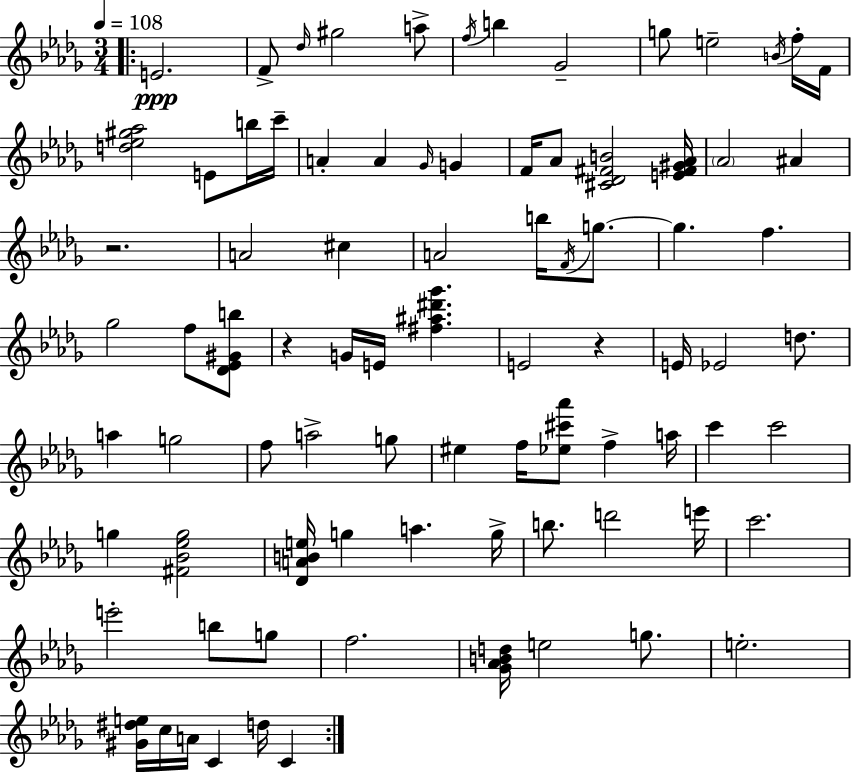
X:1
T:
M:3/4
L:1/8
Q:1/4=108
K:Bbm
|: !ppp!=E6 | !accent!F {d/2} ^g4 !accent!=a | {/f/2} =b2 !tenuto!G4 | =g !tenuto!=e4 {/=B/2} .f/2 F/2 |
[=de^ga]4 =E =b/2 !tenuto!c'/2 | .=A2 =A2 {G/2} =G2 | F/2 A [^CD^F=B]4 [=E^F^GA]/2 | A4 ^A2 |
z6 | =A4 ^c2 | =A4 =b/2 {/F/2} =g3/2- | =g3 f3 |
g4 f [DE^G=b] | z2 =G/2 =E/2 [^f^a^d'_g']3 | =E4 z2 | =E/2 _E4 =d3/2 |
=a2 =g4 | f !accent!=a4 =g | ^e2 f/2 [_e^c'a'] !accent!f2 =a/2 | c'2 c'4 |
=g2 [^FBe=g]4 | [D=A=B=e]/2 =g2 =a3 !accent!=g/2 | =b3/2 =d'4 =e'/2 | c'6 |
.=e'4 =b =g | f6 | [GA=B=d]/2 =e4 =g3/2 | .=e6 |
[^G^d=e]/2 c/2 =A/2 C2 =d/2 C2 :|